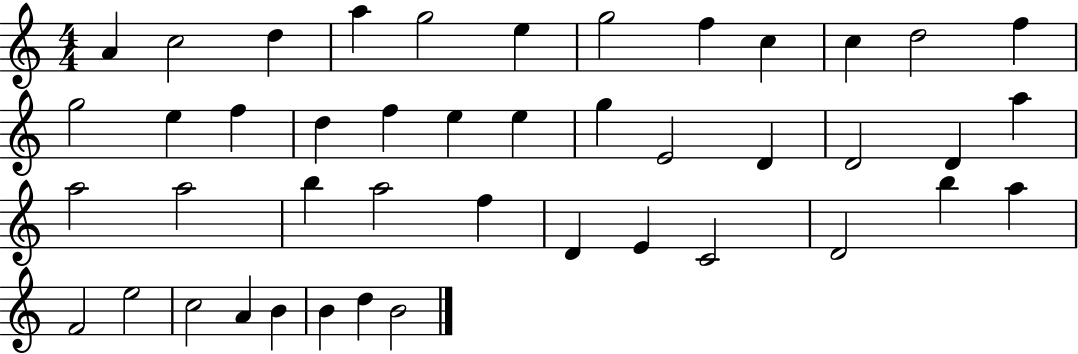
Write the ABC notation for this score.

X:1
T:
M:4/4
L:1/8
K:C
A2 c4 d2 | a2 g4 e2 | g4 f2 c2 | c2 d4 f2 |
g4 e2 f2 | d2 f2 e2 e2 | g2 E4 D2 | D4 D2 a2 |
a4 a4 | b2 a4 f2 | D2 E2 C4 | D4 b2 a2 |
F4 e4 | c4 A2 B2 | B2 d2 B4 |]